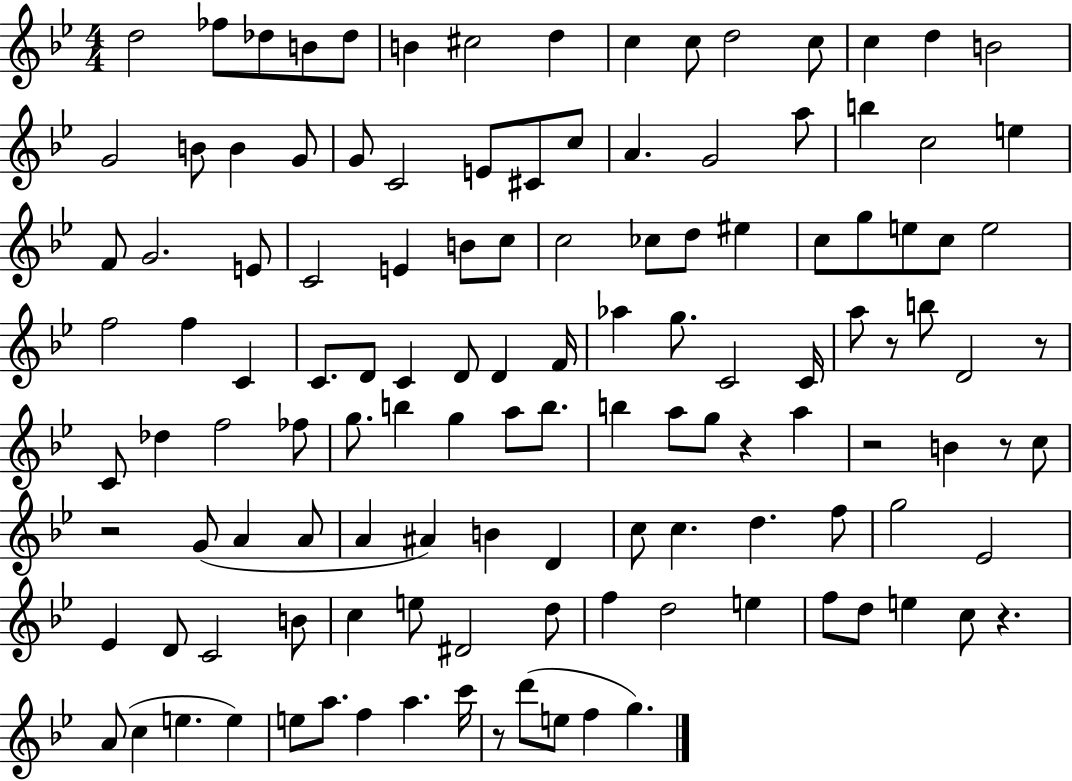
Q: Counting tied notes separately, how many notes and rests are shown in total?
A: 126